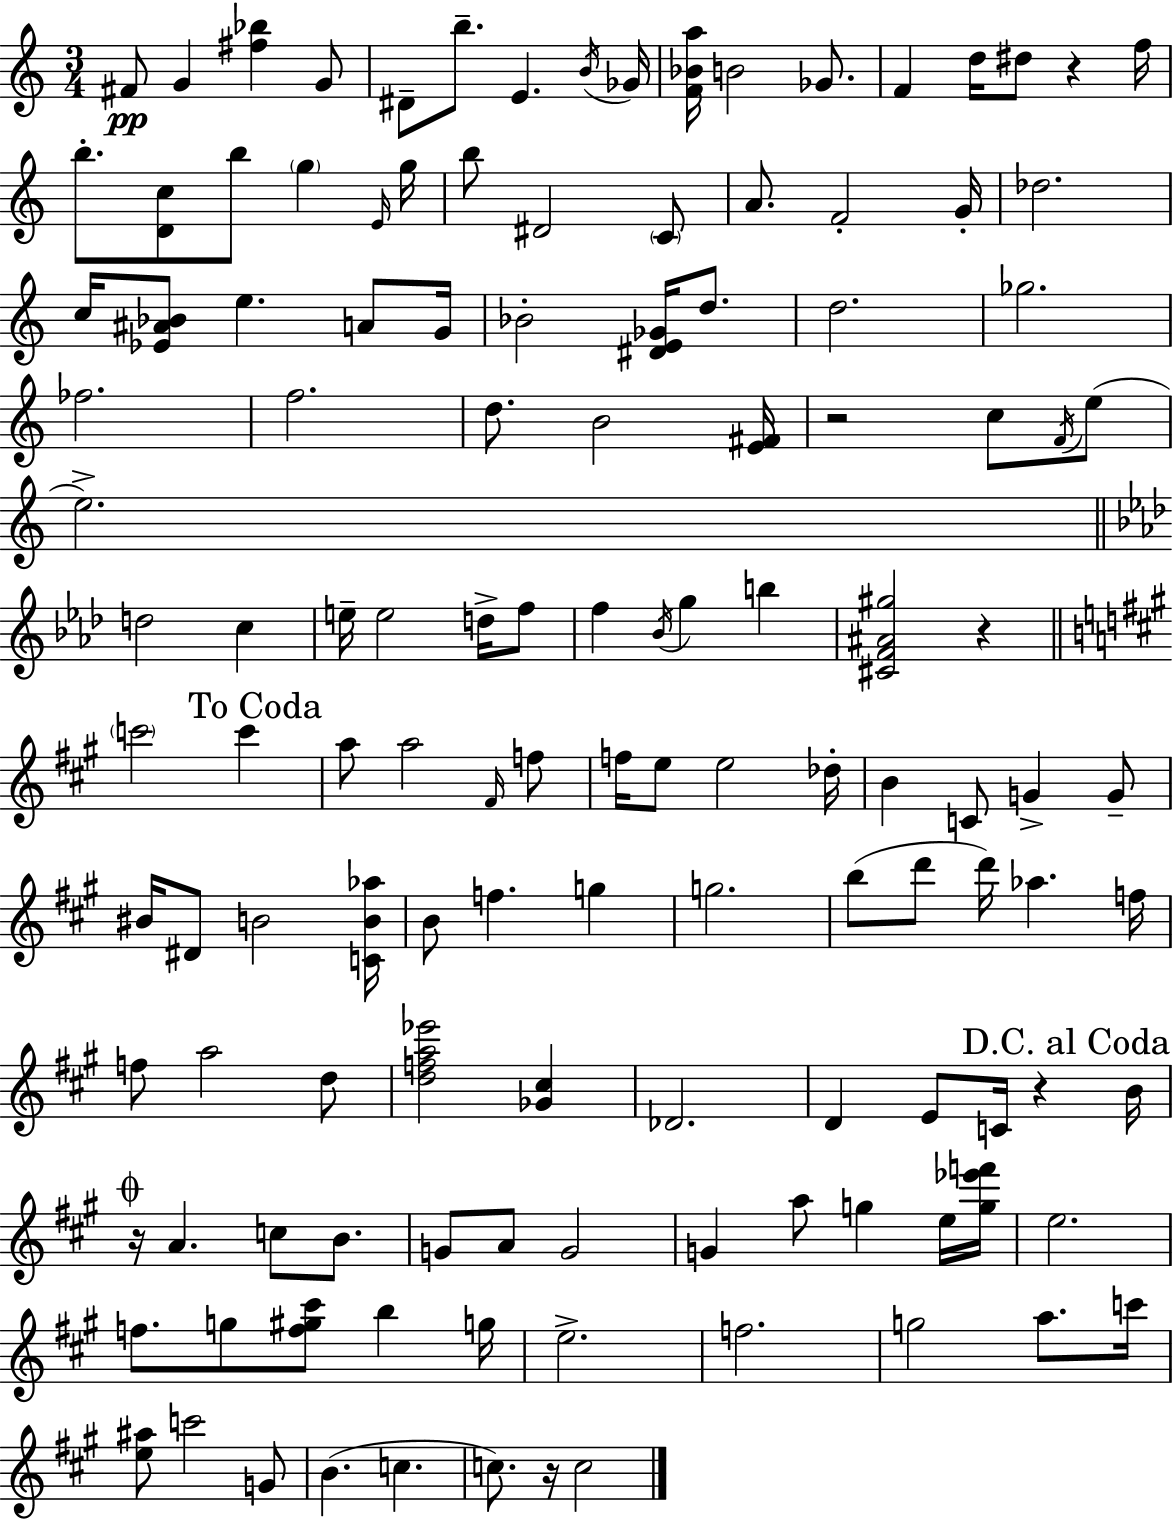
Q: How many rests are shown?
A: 6